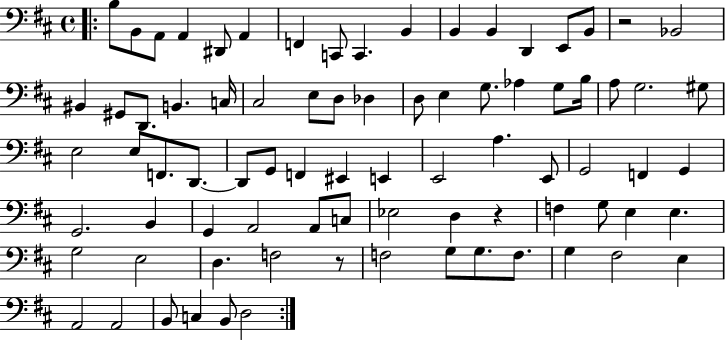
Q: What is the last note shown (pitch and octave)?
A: D3